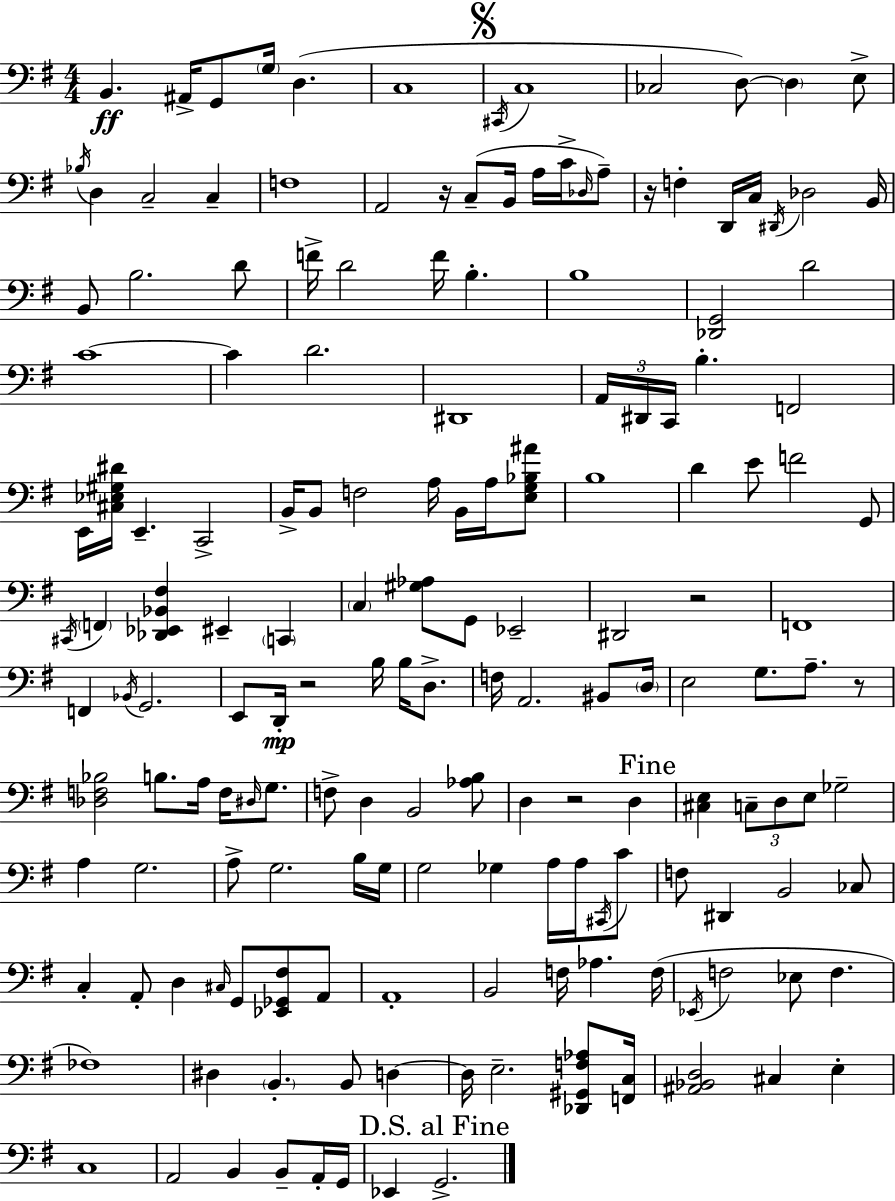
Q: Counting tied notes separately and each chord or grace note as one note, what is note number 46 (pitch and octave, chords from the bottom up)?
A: D#2